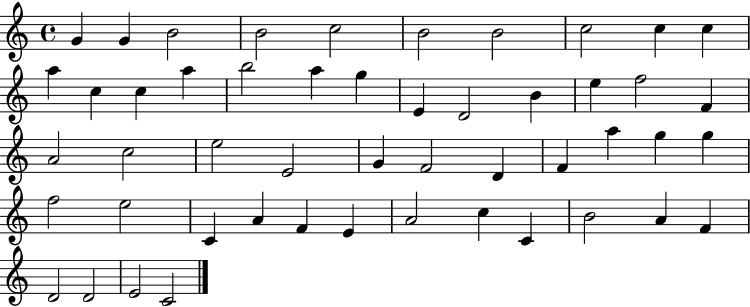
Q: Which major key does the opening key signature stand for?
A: C major